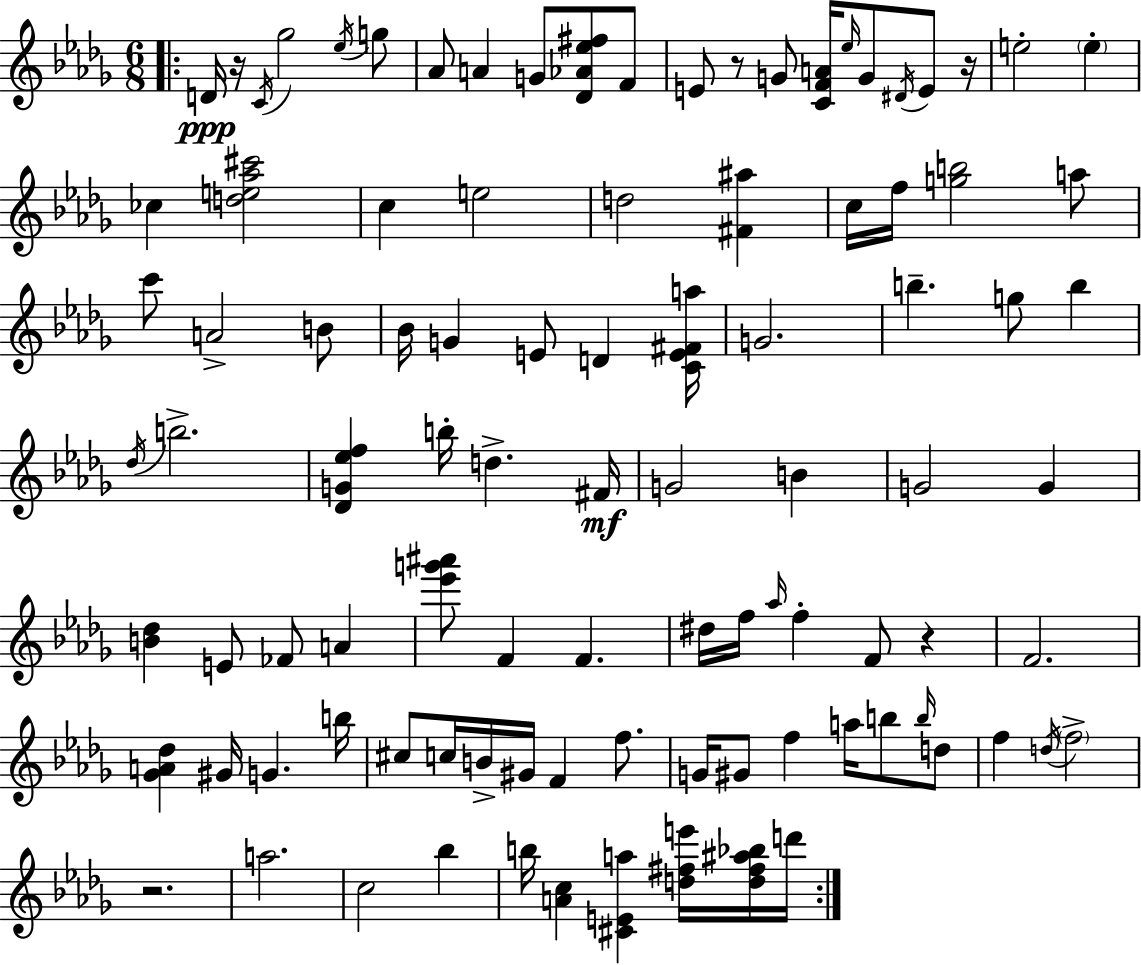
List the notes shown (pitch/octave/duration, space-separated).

D4/s R/s {C4/s} Gb5/h {Eb5/s} G5/e Ab4/e A4/q G4/e [Db4,Ab4,Eb5,F#5]/e F4/e E4/e R/e G4/e [C4,F4,A4]/s {Eb5/s} G4/e {D#4/s} E4/e R/s E5/h E5/q Cb5/q [D5,E5,Ab5,C#6]/h C5/q E5/h D5/h [F#4,A#5]/q C5/s F5/s [G5,B5]/h A5/e C6/e A4/h B4/e Bb4/s G4/q E4/e D4/q [C4,E4,F#4,A5]/s G4/h. B5/q. G5/e B5/q {Db5/s} B5/h. [Db4,G4,Eb5,F5]/q B5/s D5/q. F#4/s G4/h B4/q G4/h G4/q [B4,Db5]/q E4/e Fb4/e A4/q [Eb6,G6,A#6]/e F4/q F4/q. D#5/s F5/s {Ab5/s} F5/q F4/e R/q F4/h. [Gb4,A4,Db5]/q G#4/s G4/q. B5/s C#5/e C5/s B4/s G#4/s F4/q F5/e. G4/s G#4/e F5/q A5/s B5/e {B5/s} D5/e F5/q {D5/s} F5/h R/h. A5/h. C5/h Bb5/q B5/s [A4,C5]/q [C#4,E4,A5]/q [D5,F#5,E6]/s [D5,F#5,A#5,Bb5]/s D6/s